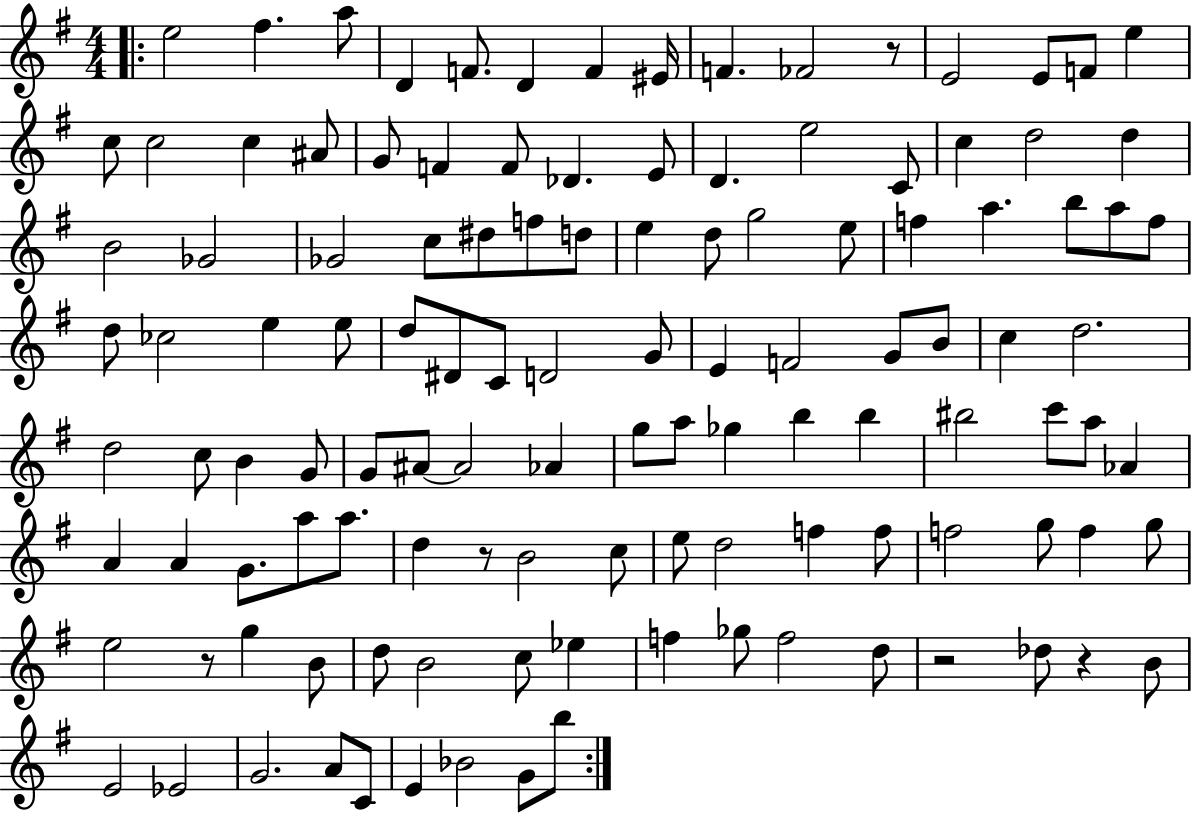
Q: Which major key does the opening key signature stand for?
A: G major